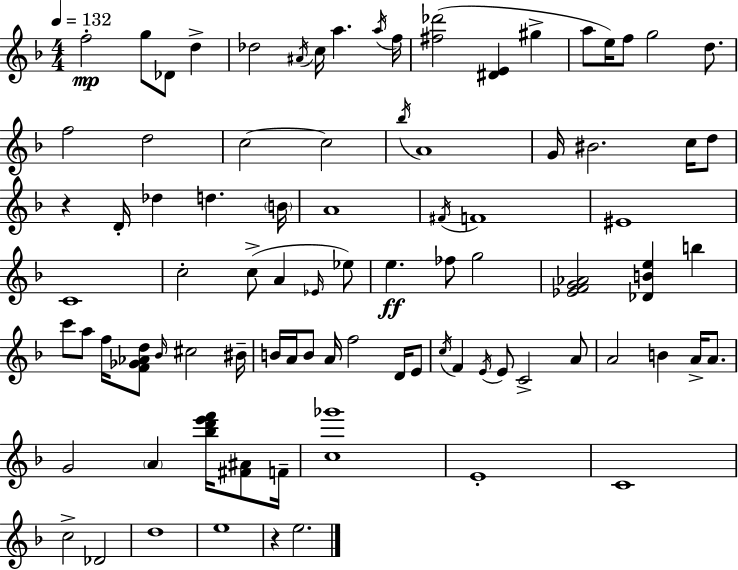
F5/h G5/e Db4/e D5/q Db5/h {A#4/s} C5/s A5/q. {A5/s} F5/s [F#5,Db6]/h [D#4,E4]/q G#5/q A5/e E5/s F5/e G5/h D5/e. F5/h D5/h C5/h C5/h {Bb5/s} A4/w G4/s B#4/h. C5/s D5/e R/q D4/s Db5/q D5/q. B4/s A4/w {F#4/s} F4/w E#4/w C4/w C5/h C5/e A4/q {Eb4/s} Eb5/e E5/q. Fb5/e G5/h [Eb4,F4,G4,Ab4]/h [Db4,B4,E5]/q B5/q C6/e A5/e F5/s [F4,Gb4,Ab4,D5]/e {Bb4/s} C#5/h B#4/s B4/s A4/s B4/e A4/s F5/h D4/s E4/e {C5/s} F4/q {E4/s} E4/e C4/h A4/e A4/h B4/q A4/s A4/e. G4/h A4/q [Bb5,D6,E6,F6]/s [F#4,A#4]/e F4/s [C5,Gb6]/w E4/w C4/w C5/h Db4/h D5/w E5/w R/q E5/h.